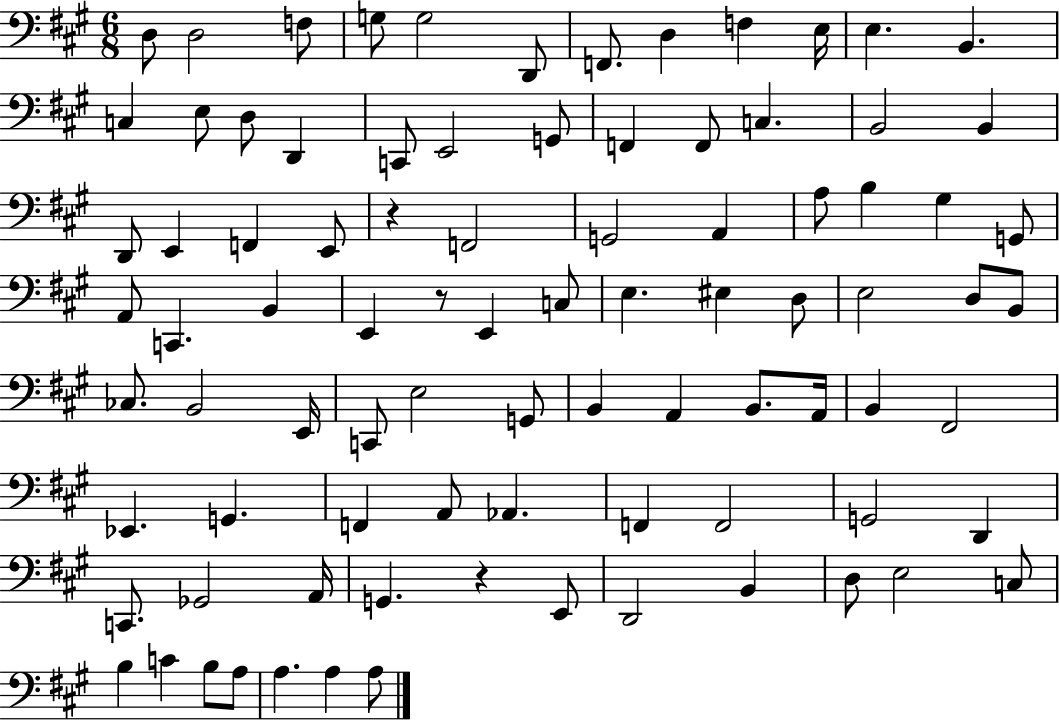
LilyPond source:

{
  \clef bass
  \numericTimeSignature
  \time 6/8
  \key a \major
  d8 d2 f8 | g8 g2 d,8 | f,8. d4 f4 e16 | e4. b,4. | \break c4 e8 d8 d,4 | c,8 e,2 g,8 | f,4 f,8 c4. | b,2 b,4 | \break d,8 e,4 f,4 e,8 | r4 f,2 | g,2 a,4 | a8 b4 gis4 g,8 | \break a,8 c,4. b,4 | e,4 r8 e,4 c8 | e4. eis4 d8 | e2 d8 b,8 | \break ces8. b,2 e,16 | c,8 e2 g,8 | b,4 a,4 b,8. a,16 | b,4 fis,2 | \break ees,4. g,4. | f,4 a,8 aes,4. | f,4 f,2 | g,2 d,4 | \break c,8. ges,2 a,16 | g,4. r4 e,8 | d,2 b,4 | d8 e2 c8 | \break b4 c'4 b8 a8 | a4. a4 a8 | \bar "|."
}